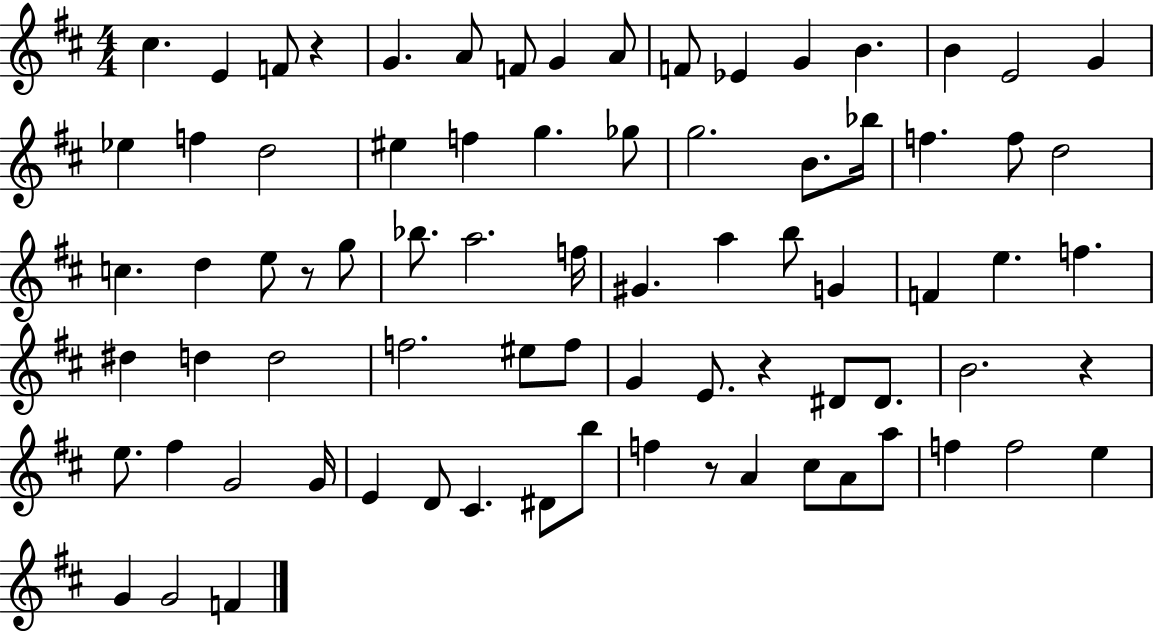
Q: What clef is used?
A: treble